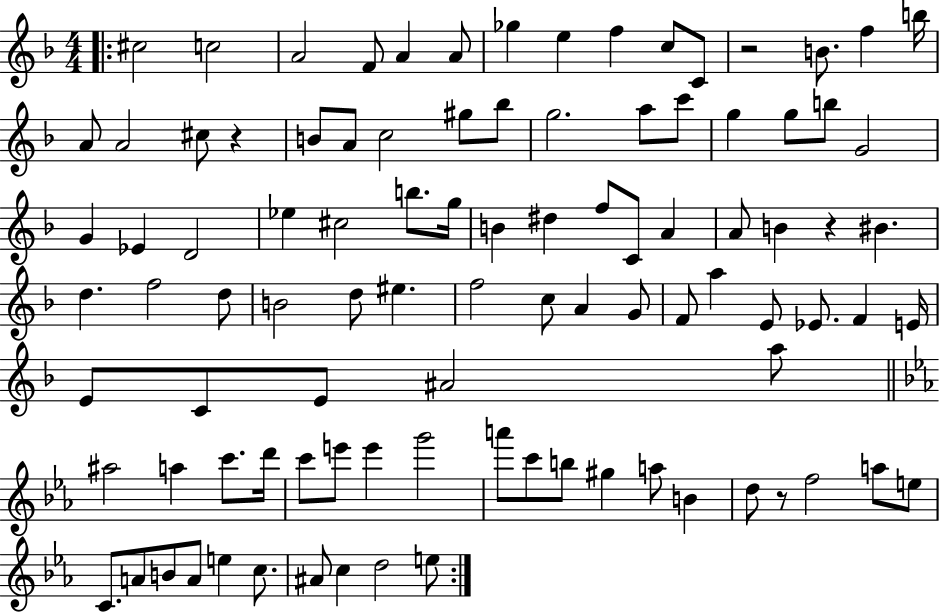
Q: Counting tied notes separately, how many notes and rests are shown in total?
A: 97